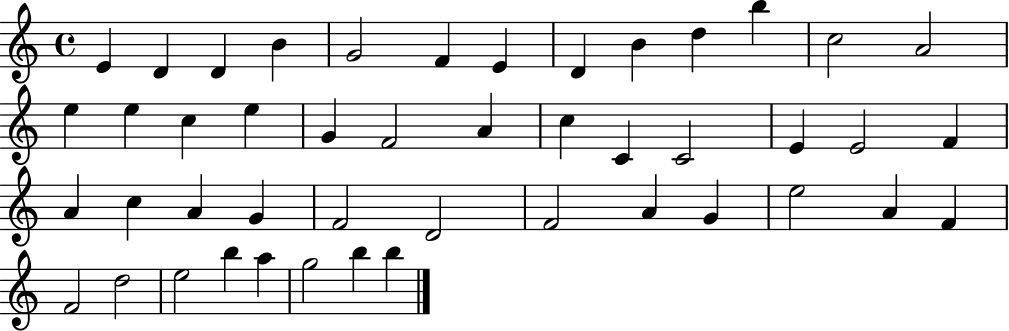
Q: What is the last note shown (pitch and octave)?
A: B5